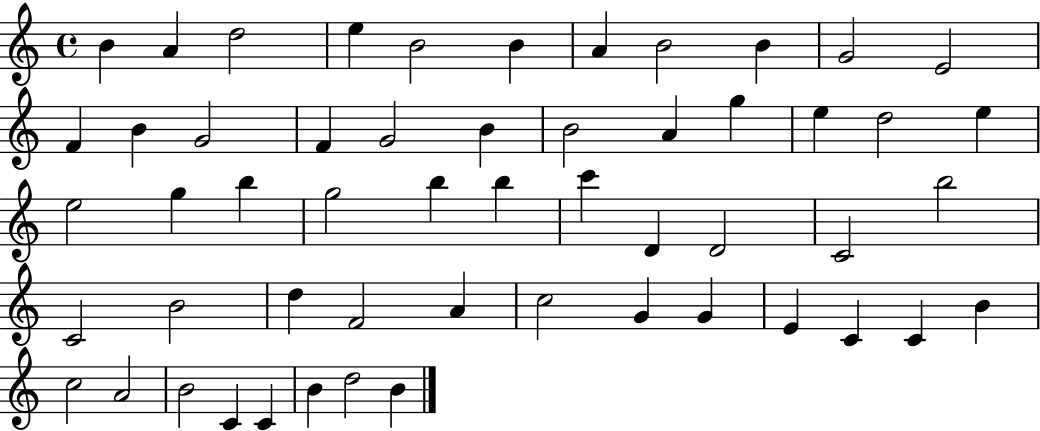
{
  \clef treble
  \time 4/4
  \defaultTimeSignature
  \key c \major
  b'4 a'4 d''2 | e''4 b'2 b'4 | a'4 b'2 b'4 | g'2 e'2 | \break f'4 b'4 g'2 | f'4 g'2 b'4 | b'2 a'4 g''4 | e''4 d''2 e''4 | \break e''2 g''4 b''4 | g''2 b''4 b''4 | c'''4 d'4 d'2 | c'2 b''2 | \break c'2 b'2 | d''4 f'2 a'4 | c''2 g'4 g'4 | e'4 c'4 c'4 b'4 | \break c''2 a'2 | b'2 c'4 c'4 | b'4 d''2 b'4 | \bar "|."
}